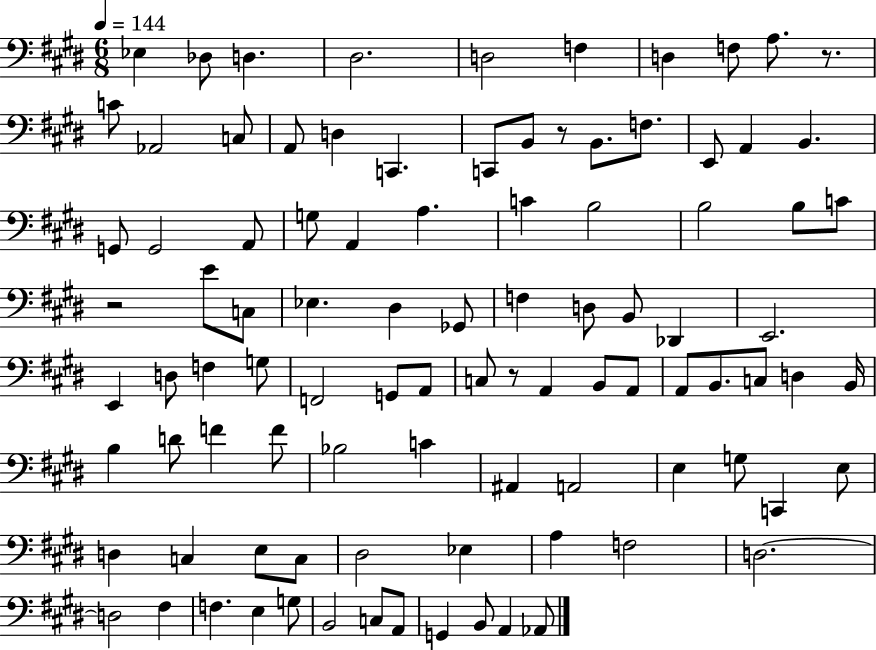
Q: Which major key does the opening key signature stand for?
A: E major